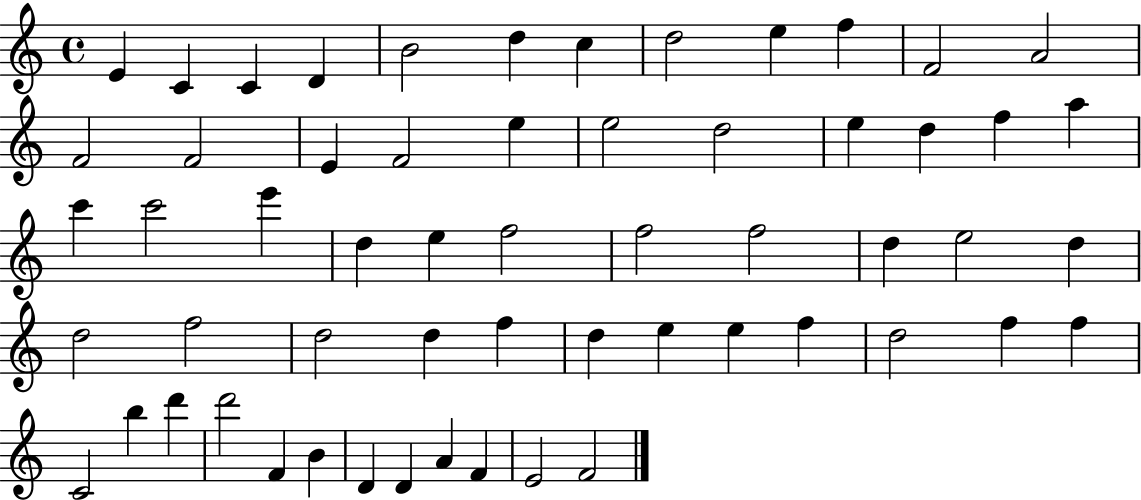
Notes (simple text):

E4/q C4/q C4/q D4/q B4/h D5/q C5/q D5/h E5/q F5/q F4/h A4/h F4/h F4/h E4/q F4/h E5/q E5/h D5/h E5/q D5/q F5/q A5/q C6/q C6/h E6/q D5/q E5/q F5/h F5/h F5/h D5/q E5/h D5/q D5/h F5/h D5/h D5/q F5/q D5/q E5/q E5/q F5/q D5/h F5/q F5/q C4/h B5/q D6/q D6/h F4/q B4/q D4/q D4/q A4/q F4/q E4/h F4/h